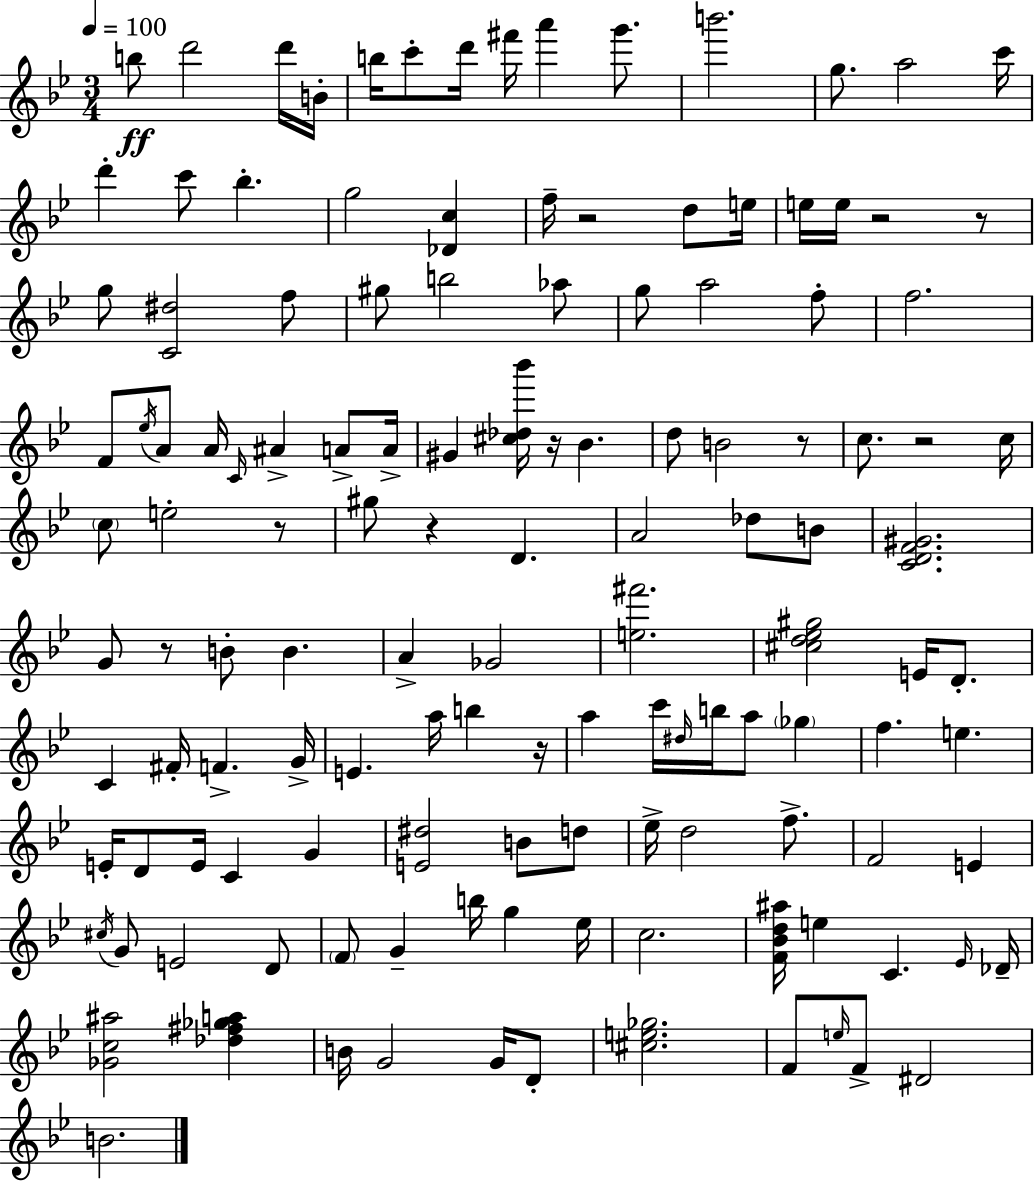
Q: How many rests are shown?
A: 10